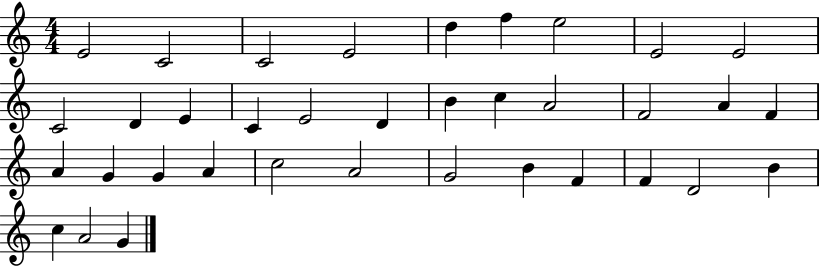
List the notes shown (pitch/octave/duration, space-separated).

E4/h C4/h C4/h E4/h D5/q F5/q E5/h E4/h E4/h C4/h D4/q E4/q C4/q E4/h D4/q B4/q C5/q A4/h F4/h A4/q F4/q A4/q G4/q G4/q A4/q C5/h A4/h G4/h B4/q F4/q F4/q D4/h B4/q C5/q A4/h G4/q